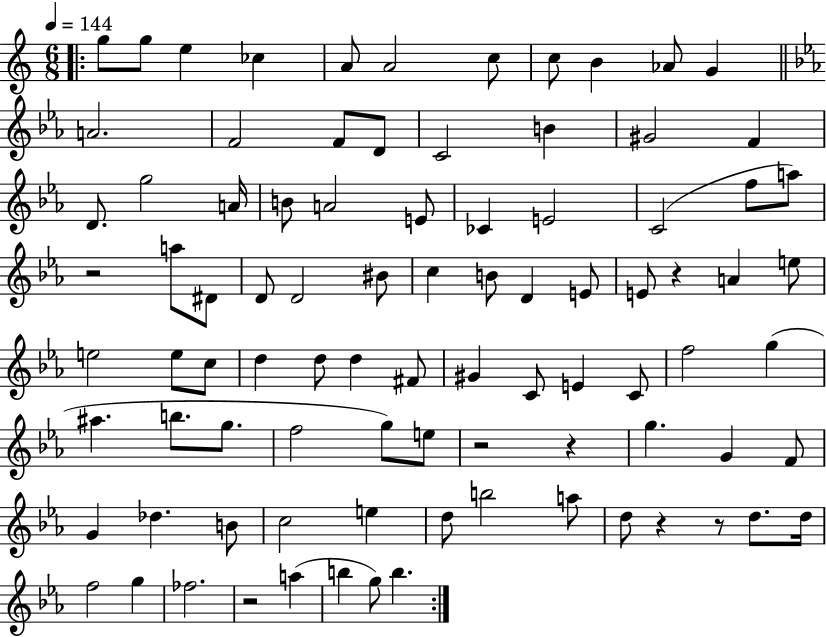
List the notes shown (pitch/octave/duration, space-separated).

G5/e G5/e E5/q Cb5/q A4/e A4/h C5/e C5/e B4/q Ab4/e G4/q A4/h. F4/h F4/e D4/e C4/h B4/q G#4/h F4/q D4/e. G5/h A4/s B4/e A4/h E4/e Cb4/q E4/h C4/h F5/e A5/e R/h A5/e D#4/e D4/e D4/h B#4/e C5/q B4/e D4/q E4/e E4/e R/q A4/q E5/e E5/h E5/e C5/e D5/q D5/e D5/q F#4/e G#4/q C4/e E4/q C4/e F5/h G5/q A#5/q. B5/e. G5/e. F5/h G5/e E5/e R/h R/q G5/q. G4/q F4/e G4/q Db5/q. B4/e C5/h E5/q D5/e B5/h A5/e D5/e R/q R/e D5/e. D5/s F5/h G5/q Fb5/h. R/h A5/q B5/q G5/e B5/q.